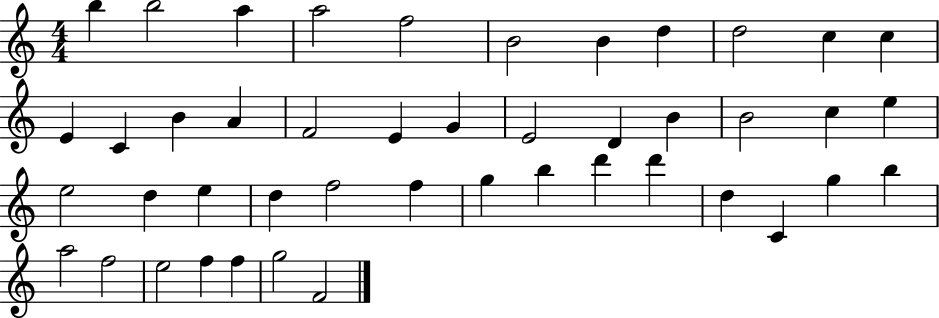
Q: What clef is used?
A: treble